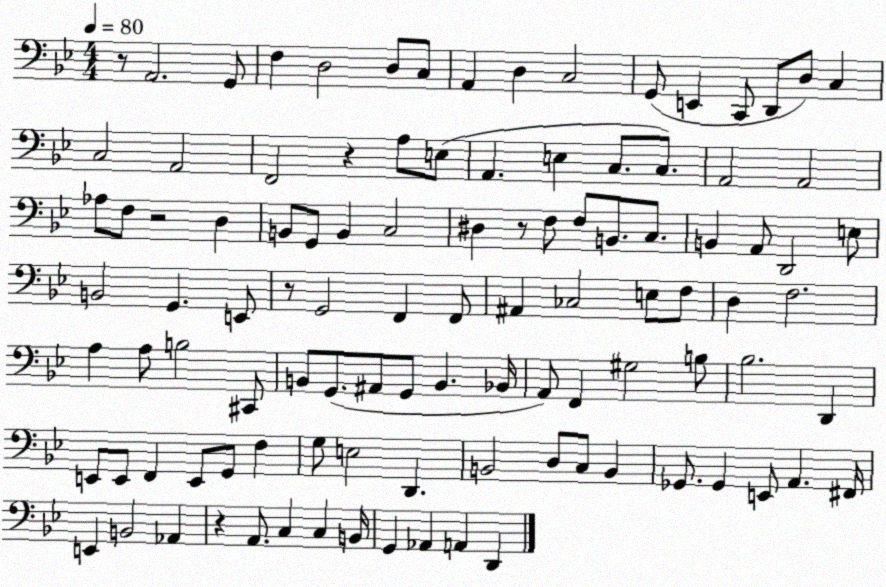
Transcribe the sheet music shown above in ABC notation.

X:1
T:
M:4/4
L:1/8
Q:1/4=80
K:Bb clef=bass
z A,,6 G,, | F,2 D,4 D, C, | A,,2 D,2 C,4 | (G,, =E,,2 C,, D,, D,) C,2 |
C,4 A,,4 | F,,4 z2 A, (=E, | A,,3 =E,2 C,3/2 C,3/2) | A,,4 A,,4 |
_A, F, z4 D,2 | =B,, G,, =B,,2 C,4 | ^D,2 z F, F, =B,,3/2 C,3/2 | =B,,2 A,, D,,4 =E, |
=B,,4 G,,3 =E,, | z G,,4 F,,2 F,, | ^A,,2 _C,4 =E, F, | D,2 F,6 |
A,2 A, =B,4 ^C,, | =B,, (G,,3/2 ^A,, G,, =B,,3 _B,,/2 | A,,) F,,2 ^G,4 =B, | B,6 D,,2 |
=E,, =E,, F,,2 =E,, G,, F,2 | G, =E,4 D,,3 | =B,,4 D, C, =B,,2 | _G,,3/2 _G,,2 =E,, A,,3 ^F,,/2 |
=E,,2 =B,,4 _A,,2 | z2 A,,3/2 C,2 C,2 =B,,/2 | G,,2 _A,,2 =A,,2 D,,2 |]